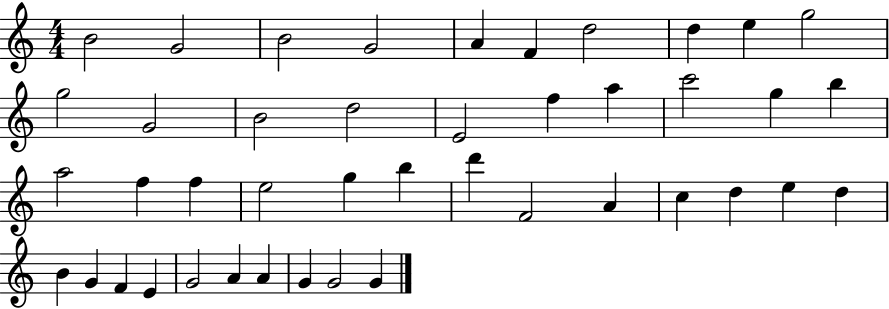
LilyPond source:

{
  \clef treble
  \numericTimeSignature
  \time 4/4
  \key c \major
  b'2 g'2 | b'2 g'2 | a'4 f'4 d''2 | d''4 e''4 g''2 | \break g''2 g'2 | b'2 d''2 | e'2 f''4 a''4 | c'''2 g''4 b''4 | \break a''2 f''4 f''4 | e''2 g''4 b''4 | d'''4 f'2 a'4 | c''4 d''4 e''4 d''4 | \break b'4 g'4 f'4 e'4 | g'2 a'4 a'4 | g'4 g'2 g'4 | \bar "|."
}